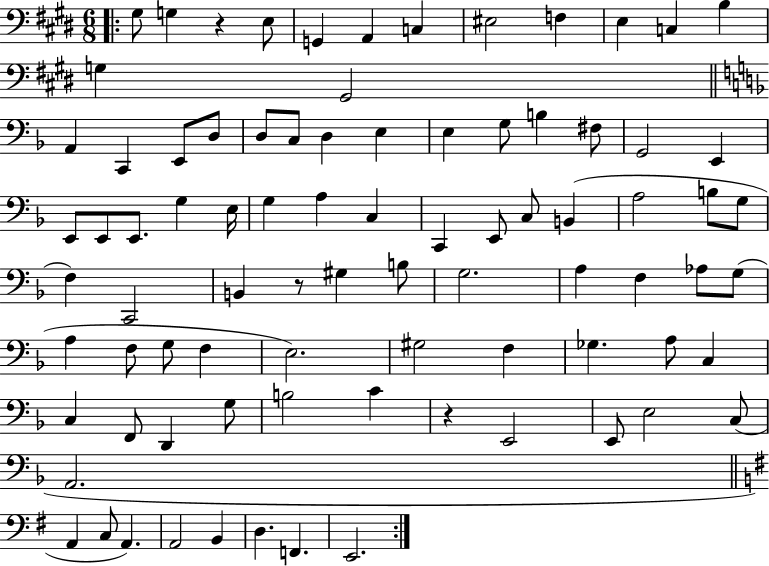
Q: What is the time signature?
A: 6/8